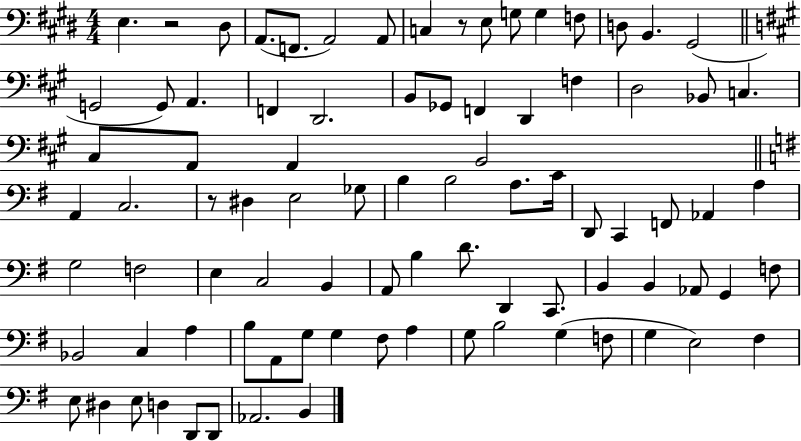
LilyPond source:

{
  \clef bass
  \numericTimeSignature
  \time 4/4
  \key e \major
  e4. r2 dis8 | a,8.( f,8. a,2) a,8 | c4 r8 e8 g8 g4 f8 | d8 b,4. gis,2( | \break \bar "||" \break \key a \major g,2 g,8) a,4. | f,4 d,2. | b,8 ges,8 f,4 d,4 f4 | d2 bes,8 c4. | \break cis8 a,8 a,4 b,2 | \bar "||" \break \key g \major a,4 c2. | r8 dis4 e2 ges8 | b4 b2 a8. c'16 | d,8 c,4 f,8 aes,4 a4 | \break g2 f2 | e4 c2 b,4 | a,8 b4 d'8. d,4 c,8. | b,4 b,4 aes,8 g,4 f8 | \break bes,2 c4 a4 | b8 a,8 g8 g4 fis8 a4 | g8 b2 g4( f8 | g4 e2) fis4 | \break e8 dis4 e8 d4 d,8 d,8 | aes,2. b,4 | \bar "|."
}